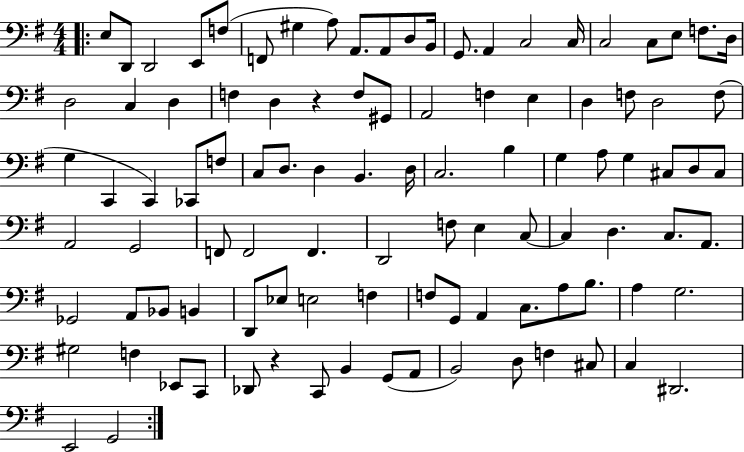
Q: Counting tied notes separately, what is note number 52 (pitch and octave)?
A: D3